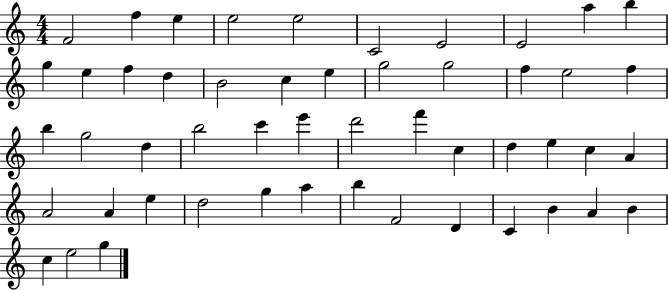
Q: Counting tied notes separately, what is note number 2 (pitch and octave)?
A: F5